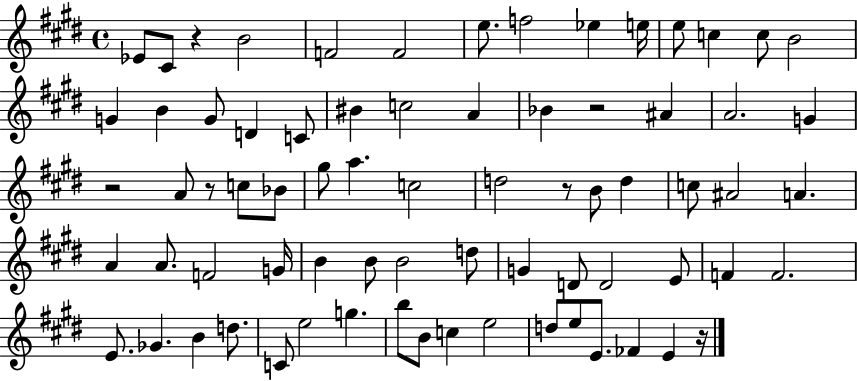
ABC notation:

X:1
T:
M:C
L:1/8
K:E
_E C z2 B4 | =F4 =F4 | e3/2 =f4 _e2 =e/2 | e =c2 =c B4 |
=G2 B2 =G =D2 =C | ^B2 =c4 A2 | _B2 z4 ^A2 | A6 =G2 |
z4 A z =c _B | g a3 =c4 | =d4 z B =d2 | =c ^A4 =A3 |
A2 A3/2 =F4 =G/2 | B2 B B4 =d | =G2 =D =D4 E | =F2 =F6 |
E3/2 _G3 B2 =d3/2 | =C e4 =g3 | b B =c2 e4 | =d e E3/2 _F2 E2 z/2 |]